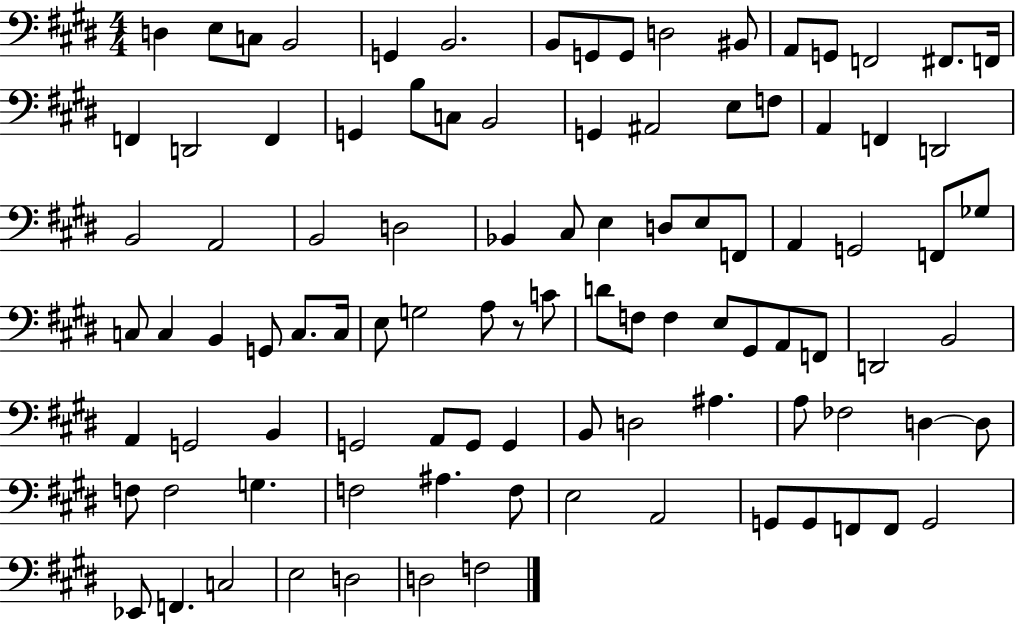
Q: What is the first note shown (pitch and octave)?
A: D3